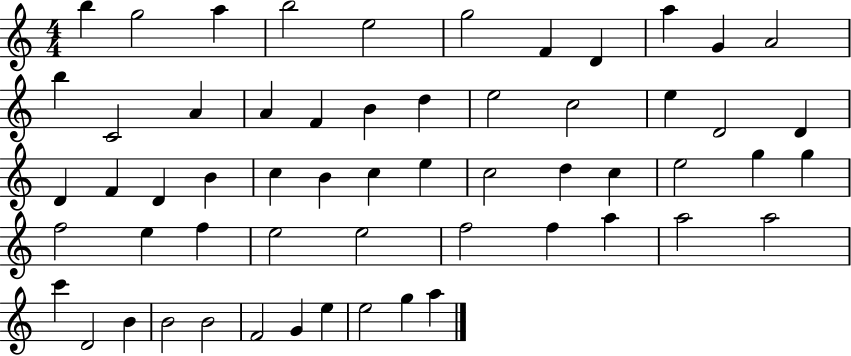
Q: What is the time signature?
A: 4/4